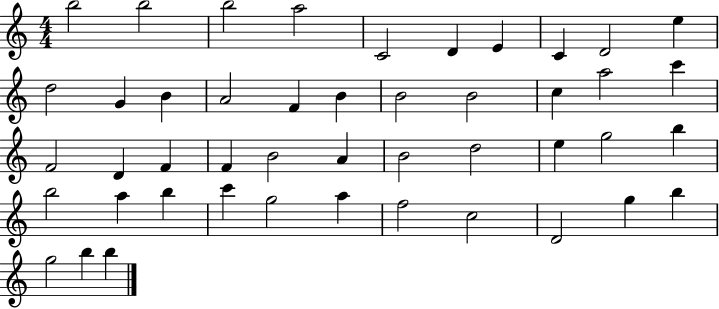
B5/h B5/h B5/h A5/h C4/h D4/q E4/q C4/q D4/h E5/q D5/h G4/q B4/q A4/h F4/q B4/q B4/h B4/h C5/q A5/h C6/q F4/h D4/q F4/q F4/q B4/h A4/q B4/h D5/h E5/q G5/h B5/q B5/h A5/q B5/q C6/q G5/h A5/q F5/h C5/h D4/h G5/q B5/q G5/h B5/q B5/q